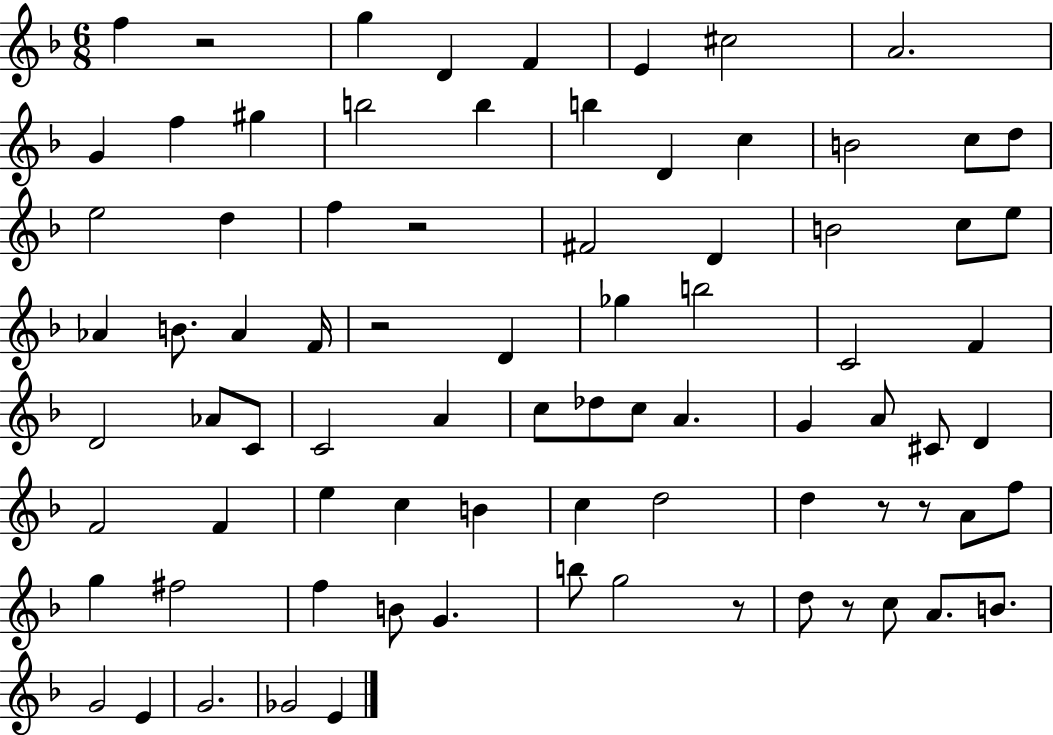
F5/q R/h G5/q D4/q F4/q E4/q C#5/h A4/h. G4/q F5/q G#5/q B5/h B5/q B5/q D4/q C5/q B4/h C5/e D5/e E5/h D5/q F5/q R/h F#4/h D4/q B4/h C5/e E5/e Ab4/q B4/e. Ab4/q F4/s R/h D4/q Gb5/q B5/h C4/h F4/q D4/h Ab4/e C4/e C4/h A4/q C5/e Db5/e C5/e A4/q. G4/q A4/e C#4/e D4/q F4/h F4/q E5/q C5/q B4/q C5/q D5/h D5/q R/e R/e A4/e F5/e G5/q F#5/h F5/q B4/e G4/q. B5/e G5/h R/e D5/e R/e C5/e A4/e. B4/e. G4/h E4/q G4/h. Gb4/h E4/q